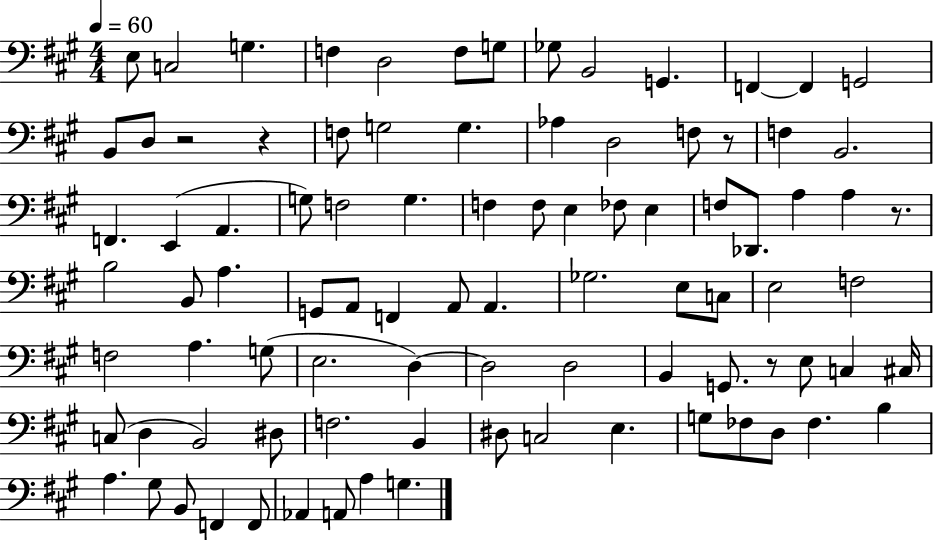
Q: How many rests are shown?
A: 5